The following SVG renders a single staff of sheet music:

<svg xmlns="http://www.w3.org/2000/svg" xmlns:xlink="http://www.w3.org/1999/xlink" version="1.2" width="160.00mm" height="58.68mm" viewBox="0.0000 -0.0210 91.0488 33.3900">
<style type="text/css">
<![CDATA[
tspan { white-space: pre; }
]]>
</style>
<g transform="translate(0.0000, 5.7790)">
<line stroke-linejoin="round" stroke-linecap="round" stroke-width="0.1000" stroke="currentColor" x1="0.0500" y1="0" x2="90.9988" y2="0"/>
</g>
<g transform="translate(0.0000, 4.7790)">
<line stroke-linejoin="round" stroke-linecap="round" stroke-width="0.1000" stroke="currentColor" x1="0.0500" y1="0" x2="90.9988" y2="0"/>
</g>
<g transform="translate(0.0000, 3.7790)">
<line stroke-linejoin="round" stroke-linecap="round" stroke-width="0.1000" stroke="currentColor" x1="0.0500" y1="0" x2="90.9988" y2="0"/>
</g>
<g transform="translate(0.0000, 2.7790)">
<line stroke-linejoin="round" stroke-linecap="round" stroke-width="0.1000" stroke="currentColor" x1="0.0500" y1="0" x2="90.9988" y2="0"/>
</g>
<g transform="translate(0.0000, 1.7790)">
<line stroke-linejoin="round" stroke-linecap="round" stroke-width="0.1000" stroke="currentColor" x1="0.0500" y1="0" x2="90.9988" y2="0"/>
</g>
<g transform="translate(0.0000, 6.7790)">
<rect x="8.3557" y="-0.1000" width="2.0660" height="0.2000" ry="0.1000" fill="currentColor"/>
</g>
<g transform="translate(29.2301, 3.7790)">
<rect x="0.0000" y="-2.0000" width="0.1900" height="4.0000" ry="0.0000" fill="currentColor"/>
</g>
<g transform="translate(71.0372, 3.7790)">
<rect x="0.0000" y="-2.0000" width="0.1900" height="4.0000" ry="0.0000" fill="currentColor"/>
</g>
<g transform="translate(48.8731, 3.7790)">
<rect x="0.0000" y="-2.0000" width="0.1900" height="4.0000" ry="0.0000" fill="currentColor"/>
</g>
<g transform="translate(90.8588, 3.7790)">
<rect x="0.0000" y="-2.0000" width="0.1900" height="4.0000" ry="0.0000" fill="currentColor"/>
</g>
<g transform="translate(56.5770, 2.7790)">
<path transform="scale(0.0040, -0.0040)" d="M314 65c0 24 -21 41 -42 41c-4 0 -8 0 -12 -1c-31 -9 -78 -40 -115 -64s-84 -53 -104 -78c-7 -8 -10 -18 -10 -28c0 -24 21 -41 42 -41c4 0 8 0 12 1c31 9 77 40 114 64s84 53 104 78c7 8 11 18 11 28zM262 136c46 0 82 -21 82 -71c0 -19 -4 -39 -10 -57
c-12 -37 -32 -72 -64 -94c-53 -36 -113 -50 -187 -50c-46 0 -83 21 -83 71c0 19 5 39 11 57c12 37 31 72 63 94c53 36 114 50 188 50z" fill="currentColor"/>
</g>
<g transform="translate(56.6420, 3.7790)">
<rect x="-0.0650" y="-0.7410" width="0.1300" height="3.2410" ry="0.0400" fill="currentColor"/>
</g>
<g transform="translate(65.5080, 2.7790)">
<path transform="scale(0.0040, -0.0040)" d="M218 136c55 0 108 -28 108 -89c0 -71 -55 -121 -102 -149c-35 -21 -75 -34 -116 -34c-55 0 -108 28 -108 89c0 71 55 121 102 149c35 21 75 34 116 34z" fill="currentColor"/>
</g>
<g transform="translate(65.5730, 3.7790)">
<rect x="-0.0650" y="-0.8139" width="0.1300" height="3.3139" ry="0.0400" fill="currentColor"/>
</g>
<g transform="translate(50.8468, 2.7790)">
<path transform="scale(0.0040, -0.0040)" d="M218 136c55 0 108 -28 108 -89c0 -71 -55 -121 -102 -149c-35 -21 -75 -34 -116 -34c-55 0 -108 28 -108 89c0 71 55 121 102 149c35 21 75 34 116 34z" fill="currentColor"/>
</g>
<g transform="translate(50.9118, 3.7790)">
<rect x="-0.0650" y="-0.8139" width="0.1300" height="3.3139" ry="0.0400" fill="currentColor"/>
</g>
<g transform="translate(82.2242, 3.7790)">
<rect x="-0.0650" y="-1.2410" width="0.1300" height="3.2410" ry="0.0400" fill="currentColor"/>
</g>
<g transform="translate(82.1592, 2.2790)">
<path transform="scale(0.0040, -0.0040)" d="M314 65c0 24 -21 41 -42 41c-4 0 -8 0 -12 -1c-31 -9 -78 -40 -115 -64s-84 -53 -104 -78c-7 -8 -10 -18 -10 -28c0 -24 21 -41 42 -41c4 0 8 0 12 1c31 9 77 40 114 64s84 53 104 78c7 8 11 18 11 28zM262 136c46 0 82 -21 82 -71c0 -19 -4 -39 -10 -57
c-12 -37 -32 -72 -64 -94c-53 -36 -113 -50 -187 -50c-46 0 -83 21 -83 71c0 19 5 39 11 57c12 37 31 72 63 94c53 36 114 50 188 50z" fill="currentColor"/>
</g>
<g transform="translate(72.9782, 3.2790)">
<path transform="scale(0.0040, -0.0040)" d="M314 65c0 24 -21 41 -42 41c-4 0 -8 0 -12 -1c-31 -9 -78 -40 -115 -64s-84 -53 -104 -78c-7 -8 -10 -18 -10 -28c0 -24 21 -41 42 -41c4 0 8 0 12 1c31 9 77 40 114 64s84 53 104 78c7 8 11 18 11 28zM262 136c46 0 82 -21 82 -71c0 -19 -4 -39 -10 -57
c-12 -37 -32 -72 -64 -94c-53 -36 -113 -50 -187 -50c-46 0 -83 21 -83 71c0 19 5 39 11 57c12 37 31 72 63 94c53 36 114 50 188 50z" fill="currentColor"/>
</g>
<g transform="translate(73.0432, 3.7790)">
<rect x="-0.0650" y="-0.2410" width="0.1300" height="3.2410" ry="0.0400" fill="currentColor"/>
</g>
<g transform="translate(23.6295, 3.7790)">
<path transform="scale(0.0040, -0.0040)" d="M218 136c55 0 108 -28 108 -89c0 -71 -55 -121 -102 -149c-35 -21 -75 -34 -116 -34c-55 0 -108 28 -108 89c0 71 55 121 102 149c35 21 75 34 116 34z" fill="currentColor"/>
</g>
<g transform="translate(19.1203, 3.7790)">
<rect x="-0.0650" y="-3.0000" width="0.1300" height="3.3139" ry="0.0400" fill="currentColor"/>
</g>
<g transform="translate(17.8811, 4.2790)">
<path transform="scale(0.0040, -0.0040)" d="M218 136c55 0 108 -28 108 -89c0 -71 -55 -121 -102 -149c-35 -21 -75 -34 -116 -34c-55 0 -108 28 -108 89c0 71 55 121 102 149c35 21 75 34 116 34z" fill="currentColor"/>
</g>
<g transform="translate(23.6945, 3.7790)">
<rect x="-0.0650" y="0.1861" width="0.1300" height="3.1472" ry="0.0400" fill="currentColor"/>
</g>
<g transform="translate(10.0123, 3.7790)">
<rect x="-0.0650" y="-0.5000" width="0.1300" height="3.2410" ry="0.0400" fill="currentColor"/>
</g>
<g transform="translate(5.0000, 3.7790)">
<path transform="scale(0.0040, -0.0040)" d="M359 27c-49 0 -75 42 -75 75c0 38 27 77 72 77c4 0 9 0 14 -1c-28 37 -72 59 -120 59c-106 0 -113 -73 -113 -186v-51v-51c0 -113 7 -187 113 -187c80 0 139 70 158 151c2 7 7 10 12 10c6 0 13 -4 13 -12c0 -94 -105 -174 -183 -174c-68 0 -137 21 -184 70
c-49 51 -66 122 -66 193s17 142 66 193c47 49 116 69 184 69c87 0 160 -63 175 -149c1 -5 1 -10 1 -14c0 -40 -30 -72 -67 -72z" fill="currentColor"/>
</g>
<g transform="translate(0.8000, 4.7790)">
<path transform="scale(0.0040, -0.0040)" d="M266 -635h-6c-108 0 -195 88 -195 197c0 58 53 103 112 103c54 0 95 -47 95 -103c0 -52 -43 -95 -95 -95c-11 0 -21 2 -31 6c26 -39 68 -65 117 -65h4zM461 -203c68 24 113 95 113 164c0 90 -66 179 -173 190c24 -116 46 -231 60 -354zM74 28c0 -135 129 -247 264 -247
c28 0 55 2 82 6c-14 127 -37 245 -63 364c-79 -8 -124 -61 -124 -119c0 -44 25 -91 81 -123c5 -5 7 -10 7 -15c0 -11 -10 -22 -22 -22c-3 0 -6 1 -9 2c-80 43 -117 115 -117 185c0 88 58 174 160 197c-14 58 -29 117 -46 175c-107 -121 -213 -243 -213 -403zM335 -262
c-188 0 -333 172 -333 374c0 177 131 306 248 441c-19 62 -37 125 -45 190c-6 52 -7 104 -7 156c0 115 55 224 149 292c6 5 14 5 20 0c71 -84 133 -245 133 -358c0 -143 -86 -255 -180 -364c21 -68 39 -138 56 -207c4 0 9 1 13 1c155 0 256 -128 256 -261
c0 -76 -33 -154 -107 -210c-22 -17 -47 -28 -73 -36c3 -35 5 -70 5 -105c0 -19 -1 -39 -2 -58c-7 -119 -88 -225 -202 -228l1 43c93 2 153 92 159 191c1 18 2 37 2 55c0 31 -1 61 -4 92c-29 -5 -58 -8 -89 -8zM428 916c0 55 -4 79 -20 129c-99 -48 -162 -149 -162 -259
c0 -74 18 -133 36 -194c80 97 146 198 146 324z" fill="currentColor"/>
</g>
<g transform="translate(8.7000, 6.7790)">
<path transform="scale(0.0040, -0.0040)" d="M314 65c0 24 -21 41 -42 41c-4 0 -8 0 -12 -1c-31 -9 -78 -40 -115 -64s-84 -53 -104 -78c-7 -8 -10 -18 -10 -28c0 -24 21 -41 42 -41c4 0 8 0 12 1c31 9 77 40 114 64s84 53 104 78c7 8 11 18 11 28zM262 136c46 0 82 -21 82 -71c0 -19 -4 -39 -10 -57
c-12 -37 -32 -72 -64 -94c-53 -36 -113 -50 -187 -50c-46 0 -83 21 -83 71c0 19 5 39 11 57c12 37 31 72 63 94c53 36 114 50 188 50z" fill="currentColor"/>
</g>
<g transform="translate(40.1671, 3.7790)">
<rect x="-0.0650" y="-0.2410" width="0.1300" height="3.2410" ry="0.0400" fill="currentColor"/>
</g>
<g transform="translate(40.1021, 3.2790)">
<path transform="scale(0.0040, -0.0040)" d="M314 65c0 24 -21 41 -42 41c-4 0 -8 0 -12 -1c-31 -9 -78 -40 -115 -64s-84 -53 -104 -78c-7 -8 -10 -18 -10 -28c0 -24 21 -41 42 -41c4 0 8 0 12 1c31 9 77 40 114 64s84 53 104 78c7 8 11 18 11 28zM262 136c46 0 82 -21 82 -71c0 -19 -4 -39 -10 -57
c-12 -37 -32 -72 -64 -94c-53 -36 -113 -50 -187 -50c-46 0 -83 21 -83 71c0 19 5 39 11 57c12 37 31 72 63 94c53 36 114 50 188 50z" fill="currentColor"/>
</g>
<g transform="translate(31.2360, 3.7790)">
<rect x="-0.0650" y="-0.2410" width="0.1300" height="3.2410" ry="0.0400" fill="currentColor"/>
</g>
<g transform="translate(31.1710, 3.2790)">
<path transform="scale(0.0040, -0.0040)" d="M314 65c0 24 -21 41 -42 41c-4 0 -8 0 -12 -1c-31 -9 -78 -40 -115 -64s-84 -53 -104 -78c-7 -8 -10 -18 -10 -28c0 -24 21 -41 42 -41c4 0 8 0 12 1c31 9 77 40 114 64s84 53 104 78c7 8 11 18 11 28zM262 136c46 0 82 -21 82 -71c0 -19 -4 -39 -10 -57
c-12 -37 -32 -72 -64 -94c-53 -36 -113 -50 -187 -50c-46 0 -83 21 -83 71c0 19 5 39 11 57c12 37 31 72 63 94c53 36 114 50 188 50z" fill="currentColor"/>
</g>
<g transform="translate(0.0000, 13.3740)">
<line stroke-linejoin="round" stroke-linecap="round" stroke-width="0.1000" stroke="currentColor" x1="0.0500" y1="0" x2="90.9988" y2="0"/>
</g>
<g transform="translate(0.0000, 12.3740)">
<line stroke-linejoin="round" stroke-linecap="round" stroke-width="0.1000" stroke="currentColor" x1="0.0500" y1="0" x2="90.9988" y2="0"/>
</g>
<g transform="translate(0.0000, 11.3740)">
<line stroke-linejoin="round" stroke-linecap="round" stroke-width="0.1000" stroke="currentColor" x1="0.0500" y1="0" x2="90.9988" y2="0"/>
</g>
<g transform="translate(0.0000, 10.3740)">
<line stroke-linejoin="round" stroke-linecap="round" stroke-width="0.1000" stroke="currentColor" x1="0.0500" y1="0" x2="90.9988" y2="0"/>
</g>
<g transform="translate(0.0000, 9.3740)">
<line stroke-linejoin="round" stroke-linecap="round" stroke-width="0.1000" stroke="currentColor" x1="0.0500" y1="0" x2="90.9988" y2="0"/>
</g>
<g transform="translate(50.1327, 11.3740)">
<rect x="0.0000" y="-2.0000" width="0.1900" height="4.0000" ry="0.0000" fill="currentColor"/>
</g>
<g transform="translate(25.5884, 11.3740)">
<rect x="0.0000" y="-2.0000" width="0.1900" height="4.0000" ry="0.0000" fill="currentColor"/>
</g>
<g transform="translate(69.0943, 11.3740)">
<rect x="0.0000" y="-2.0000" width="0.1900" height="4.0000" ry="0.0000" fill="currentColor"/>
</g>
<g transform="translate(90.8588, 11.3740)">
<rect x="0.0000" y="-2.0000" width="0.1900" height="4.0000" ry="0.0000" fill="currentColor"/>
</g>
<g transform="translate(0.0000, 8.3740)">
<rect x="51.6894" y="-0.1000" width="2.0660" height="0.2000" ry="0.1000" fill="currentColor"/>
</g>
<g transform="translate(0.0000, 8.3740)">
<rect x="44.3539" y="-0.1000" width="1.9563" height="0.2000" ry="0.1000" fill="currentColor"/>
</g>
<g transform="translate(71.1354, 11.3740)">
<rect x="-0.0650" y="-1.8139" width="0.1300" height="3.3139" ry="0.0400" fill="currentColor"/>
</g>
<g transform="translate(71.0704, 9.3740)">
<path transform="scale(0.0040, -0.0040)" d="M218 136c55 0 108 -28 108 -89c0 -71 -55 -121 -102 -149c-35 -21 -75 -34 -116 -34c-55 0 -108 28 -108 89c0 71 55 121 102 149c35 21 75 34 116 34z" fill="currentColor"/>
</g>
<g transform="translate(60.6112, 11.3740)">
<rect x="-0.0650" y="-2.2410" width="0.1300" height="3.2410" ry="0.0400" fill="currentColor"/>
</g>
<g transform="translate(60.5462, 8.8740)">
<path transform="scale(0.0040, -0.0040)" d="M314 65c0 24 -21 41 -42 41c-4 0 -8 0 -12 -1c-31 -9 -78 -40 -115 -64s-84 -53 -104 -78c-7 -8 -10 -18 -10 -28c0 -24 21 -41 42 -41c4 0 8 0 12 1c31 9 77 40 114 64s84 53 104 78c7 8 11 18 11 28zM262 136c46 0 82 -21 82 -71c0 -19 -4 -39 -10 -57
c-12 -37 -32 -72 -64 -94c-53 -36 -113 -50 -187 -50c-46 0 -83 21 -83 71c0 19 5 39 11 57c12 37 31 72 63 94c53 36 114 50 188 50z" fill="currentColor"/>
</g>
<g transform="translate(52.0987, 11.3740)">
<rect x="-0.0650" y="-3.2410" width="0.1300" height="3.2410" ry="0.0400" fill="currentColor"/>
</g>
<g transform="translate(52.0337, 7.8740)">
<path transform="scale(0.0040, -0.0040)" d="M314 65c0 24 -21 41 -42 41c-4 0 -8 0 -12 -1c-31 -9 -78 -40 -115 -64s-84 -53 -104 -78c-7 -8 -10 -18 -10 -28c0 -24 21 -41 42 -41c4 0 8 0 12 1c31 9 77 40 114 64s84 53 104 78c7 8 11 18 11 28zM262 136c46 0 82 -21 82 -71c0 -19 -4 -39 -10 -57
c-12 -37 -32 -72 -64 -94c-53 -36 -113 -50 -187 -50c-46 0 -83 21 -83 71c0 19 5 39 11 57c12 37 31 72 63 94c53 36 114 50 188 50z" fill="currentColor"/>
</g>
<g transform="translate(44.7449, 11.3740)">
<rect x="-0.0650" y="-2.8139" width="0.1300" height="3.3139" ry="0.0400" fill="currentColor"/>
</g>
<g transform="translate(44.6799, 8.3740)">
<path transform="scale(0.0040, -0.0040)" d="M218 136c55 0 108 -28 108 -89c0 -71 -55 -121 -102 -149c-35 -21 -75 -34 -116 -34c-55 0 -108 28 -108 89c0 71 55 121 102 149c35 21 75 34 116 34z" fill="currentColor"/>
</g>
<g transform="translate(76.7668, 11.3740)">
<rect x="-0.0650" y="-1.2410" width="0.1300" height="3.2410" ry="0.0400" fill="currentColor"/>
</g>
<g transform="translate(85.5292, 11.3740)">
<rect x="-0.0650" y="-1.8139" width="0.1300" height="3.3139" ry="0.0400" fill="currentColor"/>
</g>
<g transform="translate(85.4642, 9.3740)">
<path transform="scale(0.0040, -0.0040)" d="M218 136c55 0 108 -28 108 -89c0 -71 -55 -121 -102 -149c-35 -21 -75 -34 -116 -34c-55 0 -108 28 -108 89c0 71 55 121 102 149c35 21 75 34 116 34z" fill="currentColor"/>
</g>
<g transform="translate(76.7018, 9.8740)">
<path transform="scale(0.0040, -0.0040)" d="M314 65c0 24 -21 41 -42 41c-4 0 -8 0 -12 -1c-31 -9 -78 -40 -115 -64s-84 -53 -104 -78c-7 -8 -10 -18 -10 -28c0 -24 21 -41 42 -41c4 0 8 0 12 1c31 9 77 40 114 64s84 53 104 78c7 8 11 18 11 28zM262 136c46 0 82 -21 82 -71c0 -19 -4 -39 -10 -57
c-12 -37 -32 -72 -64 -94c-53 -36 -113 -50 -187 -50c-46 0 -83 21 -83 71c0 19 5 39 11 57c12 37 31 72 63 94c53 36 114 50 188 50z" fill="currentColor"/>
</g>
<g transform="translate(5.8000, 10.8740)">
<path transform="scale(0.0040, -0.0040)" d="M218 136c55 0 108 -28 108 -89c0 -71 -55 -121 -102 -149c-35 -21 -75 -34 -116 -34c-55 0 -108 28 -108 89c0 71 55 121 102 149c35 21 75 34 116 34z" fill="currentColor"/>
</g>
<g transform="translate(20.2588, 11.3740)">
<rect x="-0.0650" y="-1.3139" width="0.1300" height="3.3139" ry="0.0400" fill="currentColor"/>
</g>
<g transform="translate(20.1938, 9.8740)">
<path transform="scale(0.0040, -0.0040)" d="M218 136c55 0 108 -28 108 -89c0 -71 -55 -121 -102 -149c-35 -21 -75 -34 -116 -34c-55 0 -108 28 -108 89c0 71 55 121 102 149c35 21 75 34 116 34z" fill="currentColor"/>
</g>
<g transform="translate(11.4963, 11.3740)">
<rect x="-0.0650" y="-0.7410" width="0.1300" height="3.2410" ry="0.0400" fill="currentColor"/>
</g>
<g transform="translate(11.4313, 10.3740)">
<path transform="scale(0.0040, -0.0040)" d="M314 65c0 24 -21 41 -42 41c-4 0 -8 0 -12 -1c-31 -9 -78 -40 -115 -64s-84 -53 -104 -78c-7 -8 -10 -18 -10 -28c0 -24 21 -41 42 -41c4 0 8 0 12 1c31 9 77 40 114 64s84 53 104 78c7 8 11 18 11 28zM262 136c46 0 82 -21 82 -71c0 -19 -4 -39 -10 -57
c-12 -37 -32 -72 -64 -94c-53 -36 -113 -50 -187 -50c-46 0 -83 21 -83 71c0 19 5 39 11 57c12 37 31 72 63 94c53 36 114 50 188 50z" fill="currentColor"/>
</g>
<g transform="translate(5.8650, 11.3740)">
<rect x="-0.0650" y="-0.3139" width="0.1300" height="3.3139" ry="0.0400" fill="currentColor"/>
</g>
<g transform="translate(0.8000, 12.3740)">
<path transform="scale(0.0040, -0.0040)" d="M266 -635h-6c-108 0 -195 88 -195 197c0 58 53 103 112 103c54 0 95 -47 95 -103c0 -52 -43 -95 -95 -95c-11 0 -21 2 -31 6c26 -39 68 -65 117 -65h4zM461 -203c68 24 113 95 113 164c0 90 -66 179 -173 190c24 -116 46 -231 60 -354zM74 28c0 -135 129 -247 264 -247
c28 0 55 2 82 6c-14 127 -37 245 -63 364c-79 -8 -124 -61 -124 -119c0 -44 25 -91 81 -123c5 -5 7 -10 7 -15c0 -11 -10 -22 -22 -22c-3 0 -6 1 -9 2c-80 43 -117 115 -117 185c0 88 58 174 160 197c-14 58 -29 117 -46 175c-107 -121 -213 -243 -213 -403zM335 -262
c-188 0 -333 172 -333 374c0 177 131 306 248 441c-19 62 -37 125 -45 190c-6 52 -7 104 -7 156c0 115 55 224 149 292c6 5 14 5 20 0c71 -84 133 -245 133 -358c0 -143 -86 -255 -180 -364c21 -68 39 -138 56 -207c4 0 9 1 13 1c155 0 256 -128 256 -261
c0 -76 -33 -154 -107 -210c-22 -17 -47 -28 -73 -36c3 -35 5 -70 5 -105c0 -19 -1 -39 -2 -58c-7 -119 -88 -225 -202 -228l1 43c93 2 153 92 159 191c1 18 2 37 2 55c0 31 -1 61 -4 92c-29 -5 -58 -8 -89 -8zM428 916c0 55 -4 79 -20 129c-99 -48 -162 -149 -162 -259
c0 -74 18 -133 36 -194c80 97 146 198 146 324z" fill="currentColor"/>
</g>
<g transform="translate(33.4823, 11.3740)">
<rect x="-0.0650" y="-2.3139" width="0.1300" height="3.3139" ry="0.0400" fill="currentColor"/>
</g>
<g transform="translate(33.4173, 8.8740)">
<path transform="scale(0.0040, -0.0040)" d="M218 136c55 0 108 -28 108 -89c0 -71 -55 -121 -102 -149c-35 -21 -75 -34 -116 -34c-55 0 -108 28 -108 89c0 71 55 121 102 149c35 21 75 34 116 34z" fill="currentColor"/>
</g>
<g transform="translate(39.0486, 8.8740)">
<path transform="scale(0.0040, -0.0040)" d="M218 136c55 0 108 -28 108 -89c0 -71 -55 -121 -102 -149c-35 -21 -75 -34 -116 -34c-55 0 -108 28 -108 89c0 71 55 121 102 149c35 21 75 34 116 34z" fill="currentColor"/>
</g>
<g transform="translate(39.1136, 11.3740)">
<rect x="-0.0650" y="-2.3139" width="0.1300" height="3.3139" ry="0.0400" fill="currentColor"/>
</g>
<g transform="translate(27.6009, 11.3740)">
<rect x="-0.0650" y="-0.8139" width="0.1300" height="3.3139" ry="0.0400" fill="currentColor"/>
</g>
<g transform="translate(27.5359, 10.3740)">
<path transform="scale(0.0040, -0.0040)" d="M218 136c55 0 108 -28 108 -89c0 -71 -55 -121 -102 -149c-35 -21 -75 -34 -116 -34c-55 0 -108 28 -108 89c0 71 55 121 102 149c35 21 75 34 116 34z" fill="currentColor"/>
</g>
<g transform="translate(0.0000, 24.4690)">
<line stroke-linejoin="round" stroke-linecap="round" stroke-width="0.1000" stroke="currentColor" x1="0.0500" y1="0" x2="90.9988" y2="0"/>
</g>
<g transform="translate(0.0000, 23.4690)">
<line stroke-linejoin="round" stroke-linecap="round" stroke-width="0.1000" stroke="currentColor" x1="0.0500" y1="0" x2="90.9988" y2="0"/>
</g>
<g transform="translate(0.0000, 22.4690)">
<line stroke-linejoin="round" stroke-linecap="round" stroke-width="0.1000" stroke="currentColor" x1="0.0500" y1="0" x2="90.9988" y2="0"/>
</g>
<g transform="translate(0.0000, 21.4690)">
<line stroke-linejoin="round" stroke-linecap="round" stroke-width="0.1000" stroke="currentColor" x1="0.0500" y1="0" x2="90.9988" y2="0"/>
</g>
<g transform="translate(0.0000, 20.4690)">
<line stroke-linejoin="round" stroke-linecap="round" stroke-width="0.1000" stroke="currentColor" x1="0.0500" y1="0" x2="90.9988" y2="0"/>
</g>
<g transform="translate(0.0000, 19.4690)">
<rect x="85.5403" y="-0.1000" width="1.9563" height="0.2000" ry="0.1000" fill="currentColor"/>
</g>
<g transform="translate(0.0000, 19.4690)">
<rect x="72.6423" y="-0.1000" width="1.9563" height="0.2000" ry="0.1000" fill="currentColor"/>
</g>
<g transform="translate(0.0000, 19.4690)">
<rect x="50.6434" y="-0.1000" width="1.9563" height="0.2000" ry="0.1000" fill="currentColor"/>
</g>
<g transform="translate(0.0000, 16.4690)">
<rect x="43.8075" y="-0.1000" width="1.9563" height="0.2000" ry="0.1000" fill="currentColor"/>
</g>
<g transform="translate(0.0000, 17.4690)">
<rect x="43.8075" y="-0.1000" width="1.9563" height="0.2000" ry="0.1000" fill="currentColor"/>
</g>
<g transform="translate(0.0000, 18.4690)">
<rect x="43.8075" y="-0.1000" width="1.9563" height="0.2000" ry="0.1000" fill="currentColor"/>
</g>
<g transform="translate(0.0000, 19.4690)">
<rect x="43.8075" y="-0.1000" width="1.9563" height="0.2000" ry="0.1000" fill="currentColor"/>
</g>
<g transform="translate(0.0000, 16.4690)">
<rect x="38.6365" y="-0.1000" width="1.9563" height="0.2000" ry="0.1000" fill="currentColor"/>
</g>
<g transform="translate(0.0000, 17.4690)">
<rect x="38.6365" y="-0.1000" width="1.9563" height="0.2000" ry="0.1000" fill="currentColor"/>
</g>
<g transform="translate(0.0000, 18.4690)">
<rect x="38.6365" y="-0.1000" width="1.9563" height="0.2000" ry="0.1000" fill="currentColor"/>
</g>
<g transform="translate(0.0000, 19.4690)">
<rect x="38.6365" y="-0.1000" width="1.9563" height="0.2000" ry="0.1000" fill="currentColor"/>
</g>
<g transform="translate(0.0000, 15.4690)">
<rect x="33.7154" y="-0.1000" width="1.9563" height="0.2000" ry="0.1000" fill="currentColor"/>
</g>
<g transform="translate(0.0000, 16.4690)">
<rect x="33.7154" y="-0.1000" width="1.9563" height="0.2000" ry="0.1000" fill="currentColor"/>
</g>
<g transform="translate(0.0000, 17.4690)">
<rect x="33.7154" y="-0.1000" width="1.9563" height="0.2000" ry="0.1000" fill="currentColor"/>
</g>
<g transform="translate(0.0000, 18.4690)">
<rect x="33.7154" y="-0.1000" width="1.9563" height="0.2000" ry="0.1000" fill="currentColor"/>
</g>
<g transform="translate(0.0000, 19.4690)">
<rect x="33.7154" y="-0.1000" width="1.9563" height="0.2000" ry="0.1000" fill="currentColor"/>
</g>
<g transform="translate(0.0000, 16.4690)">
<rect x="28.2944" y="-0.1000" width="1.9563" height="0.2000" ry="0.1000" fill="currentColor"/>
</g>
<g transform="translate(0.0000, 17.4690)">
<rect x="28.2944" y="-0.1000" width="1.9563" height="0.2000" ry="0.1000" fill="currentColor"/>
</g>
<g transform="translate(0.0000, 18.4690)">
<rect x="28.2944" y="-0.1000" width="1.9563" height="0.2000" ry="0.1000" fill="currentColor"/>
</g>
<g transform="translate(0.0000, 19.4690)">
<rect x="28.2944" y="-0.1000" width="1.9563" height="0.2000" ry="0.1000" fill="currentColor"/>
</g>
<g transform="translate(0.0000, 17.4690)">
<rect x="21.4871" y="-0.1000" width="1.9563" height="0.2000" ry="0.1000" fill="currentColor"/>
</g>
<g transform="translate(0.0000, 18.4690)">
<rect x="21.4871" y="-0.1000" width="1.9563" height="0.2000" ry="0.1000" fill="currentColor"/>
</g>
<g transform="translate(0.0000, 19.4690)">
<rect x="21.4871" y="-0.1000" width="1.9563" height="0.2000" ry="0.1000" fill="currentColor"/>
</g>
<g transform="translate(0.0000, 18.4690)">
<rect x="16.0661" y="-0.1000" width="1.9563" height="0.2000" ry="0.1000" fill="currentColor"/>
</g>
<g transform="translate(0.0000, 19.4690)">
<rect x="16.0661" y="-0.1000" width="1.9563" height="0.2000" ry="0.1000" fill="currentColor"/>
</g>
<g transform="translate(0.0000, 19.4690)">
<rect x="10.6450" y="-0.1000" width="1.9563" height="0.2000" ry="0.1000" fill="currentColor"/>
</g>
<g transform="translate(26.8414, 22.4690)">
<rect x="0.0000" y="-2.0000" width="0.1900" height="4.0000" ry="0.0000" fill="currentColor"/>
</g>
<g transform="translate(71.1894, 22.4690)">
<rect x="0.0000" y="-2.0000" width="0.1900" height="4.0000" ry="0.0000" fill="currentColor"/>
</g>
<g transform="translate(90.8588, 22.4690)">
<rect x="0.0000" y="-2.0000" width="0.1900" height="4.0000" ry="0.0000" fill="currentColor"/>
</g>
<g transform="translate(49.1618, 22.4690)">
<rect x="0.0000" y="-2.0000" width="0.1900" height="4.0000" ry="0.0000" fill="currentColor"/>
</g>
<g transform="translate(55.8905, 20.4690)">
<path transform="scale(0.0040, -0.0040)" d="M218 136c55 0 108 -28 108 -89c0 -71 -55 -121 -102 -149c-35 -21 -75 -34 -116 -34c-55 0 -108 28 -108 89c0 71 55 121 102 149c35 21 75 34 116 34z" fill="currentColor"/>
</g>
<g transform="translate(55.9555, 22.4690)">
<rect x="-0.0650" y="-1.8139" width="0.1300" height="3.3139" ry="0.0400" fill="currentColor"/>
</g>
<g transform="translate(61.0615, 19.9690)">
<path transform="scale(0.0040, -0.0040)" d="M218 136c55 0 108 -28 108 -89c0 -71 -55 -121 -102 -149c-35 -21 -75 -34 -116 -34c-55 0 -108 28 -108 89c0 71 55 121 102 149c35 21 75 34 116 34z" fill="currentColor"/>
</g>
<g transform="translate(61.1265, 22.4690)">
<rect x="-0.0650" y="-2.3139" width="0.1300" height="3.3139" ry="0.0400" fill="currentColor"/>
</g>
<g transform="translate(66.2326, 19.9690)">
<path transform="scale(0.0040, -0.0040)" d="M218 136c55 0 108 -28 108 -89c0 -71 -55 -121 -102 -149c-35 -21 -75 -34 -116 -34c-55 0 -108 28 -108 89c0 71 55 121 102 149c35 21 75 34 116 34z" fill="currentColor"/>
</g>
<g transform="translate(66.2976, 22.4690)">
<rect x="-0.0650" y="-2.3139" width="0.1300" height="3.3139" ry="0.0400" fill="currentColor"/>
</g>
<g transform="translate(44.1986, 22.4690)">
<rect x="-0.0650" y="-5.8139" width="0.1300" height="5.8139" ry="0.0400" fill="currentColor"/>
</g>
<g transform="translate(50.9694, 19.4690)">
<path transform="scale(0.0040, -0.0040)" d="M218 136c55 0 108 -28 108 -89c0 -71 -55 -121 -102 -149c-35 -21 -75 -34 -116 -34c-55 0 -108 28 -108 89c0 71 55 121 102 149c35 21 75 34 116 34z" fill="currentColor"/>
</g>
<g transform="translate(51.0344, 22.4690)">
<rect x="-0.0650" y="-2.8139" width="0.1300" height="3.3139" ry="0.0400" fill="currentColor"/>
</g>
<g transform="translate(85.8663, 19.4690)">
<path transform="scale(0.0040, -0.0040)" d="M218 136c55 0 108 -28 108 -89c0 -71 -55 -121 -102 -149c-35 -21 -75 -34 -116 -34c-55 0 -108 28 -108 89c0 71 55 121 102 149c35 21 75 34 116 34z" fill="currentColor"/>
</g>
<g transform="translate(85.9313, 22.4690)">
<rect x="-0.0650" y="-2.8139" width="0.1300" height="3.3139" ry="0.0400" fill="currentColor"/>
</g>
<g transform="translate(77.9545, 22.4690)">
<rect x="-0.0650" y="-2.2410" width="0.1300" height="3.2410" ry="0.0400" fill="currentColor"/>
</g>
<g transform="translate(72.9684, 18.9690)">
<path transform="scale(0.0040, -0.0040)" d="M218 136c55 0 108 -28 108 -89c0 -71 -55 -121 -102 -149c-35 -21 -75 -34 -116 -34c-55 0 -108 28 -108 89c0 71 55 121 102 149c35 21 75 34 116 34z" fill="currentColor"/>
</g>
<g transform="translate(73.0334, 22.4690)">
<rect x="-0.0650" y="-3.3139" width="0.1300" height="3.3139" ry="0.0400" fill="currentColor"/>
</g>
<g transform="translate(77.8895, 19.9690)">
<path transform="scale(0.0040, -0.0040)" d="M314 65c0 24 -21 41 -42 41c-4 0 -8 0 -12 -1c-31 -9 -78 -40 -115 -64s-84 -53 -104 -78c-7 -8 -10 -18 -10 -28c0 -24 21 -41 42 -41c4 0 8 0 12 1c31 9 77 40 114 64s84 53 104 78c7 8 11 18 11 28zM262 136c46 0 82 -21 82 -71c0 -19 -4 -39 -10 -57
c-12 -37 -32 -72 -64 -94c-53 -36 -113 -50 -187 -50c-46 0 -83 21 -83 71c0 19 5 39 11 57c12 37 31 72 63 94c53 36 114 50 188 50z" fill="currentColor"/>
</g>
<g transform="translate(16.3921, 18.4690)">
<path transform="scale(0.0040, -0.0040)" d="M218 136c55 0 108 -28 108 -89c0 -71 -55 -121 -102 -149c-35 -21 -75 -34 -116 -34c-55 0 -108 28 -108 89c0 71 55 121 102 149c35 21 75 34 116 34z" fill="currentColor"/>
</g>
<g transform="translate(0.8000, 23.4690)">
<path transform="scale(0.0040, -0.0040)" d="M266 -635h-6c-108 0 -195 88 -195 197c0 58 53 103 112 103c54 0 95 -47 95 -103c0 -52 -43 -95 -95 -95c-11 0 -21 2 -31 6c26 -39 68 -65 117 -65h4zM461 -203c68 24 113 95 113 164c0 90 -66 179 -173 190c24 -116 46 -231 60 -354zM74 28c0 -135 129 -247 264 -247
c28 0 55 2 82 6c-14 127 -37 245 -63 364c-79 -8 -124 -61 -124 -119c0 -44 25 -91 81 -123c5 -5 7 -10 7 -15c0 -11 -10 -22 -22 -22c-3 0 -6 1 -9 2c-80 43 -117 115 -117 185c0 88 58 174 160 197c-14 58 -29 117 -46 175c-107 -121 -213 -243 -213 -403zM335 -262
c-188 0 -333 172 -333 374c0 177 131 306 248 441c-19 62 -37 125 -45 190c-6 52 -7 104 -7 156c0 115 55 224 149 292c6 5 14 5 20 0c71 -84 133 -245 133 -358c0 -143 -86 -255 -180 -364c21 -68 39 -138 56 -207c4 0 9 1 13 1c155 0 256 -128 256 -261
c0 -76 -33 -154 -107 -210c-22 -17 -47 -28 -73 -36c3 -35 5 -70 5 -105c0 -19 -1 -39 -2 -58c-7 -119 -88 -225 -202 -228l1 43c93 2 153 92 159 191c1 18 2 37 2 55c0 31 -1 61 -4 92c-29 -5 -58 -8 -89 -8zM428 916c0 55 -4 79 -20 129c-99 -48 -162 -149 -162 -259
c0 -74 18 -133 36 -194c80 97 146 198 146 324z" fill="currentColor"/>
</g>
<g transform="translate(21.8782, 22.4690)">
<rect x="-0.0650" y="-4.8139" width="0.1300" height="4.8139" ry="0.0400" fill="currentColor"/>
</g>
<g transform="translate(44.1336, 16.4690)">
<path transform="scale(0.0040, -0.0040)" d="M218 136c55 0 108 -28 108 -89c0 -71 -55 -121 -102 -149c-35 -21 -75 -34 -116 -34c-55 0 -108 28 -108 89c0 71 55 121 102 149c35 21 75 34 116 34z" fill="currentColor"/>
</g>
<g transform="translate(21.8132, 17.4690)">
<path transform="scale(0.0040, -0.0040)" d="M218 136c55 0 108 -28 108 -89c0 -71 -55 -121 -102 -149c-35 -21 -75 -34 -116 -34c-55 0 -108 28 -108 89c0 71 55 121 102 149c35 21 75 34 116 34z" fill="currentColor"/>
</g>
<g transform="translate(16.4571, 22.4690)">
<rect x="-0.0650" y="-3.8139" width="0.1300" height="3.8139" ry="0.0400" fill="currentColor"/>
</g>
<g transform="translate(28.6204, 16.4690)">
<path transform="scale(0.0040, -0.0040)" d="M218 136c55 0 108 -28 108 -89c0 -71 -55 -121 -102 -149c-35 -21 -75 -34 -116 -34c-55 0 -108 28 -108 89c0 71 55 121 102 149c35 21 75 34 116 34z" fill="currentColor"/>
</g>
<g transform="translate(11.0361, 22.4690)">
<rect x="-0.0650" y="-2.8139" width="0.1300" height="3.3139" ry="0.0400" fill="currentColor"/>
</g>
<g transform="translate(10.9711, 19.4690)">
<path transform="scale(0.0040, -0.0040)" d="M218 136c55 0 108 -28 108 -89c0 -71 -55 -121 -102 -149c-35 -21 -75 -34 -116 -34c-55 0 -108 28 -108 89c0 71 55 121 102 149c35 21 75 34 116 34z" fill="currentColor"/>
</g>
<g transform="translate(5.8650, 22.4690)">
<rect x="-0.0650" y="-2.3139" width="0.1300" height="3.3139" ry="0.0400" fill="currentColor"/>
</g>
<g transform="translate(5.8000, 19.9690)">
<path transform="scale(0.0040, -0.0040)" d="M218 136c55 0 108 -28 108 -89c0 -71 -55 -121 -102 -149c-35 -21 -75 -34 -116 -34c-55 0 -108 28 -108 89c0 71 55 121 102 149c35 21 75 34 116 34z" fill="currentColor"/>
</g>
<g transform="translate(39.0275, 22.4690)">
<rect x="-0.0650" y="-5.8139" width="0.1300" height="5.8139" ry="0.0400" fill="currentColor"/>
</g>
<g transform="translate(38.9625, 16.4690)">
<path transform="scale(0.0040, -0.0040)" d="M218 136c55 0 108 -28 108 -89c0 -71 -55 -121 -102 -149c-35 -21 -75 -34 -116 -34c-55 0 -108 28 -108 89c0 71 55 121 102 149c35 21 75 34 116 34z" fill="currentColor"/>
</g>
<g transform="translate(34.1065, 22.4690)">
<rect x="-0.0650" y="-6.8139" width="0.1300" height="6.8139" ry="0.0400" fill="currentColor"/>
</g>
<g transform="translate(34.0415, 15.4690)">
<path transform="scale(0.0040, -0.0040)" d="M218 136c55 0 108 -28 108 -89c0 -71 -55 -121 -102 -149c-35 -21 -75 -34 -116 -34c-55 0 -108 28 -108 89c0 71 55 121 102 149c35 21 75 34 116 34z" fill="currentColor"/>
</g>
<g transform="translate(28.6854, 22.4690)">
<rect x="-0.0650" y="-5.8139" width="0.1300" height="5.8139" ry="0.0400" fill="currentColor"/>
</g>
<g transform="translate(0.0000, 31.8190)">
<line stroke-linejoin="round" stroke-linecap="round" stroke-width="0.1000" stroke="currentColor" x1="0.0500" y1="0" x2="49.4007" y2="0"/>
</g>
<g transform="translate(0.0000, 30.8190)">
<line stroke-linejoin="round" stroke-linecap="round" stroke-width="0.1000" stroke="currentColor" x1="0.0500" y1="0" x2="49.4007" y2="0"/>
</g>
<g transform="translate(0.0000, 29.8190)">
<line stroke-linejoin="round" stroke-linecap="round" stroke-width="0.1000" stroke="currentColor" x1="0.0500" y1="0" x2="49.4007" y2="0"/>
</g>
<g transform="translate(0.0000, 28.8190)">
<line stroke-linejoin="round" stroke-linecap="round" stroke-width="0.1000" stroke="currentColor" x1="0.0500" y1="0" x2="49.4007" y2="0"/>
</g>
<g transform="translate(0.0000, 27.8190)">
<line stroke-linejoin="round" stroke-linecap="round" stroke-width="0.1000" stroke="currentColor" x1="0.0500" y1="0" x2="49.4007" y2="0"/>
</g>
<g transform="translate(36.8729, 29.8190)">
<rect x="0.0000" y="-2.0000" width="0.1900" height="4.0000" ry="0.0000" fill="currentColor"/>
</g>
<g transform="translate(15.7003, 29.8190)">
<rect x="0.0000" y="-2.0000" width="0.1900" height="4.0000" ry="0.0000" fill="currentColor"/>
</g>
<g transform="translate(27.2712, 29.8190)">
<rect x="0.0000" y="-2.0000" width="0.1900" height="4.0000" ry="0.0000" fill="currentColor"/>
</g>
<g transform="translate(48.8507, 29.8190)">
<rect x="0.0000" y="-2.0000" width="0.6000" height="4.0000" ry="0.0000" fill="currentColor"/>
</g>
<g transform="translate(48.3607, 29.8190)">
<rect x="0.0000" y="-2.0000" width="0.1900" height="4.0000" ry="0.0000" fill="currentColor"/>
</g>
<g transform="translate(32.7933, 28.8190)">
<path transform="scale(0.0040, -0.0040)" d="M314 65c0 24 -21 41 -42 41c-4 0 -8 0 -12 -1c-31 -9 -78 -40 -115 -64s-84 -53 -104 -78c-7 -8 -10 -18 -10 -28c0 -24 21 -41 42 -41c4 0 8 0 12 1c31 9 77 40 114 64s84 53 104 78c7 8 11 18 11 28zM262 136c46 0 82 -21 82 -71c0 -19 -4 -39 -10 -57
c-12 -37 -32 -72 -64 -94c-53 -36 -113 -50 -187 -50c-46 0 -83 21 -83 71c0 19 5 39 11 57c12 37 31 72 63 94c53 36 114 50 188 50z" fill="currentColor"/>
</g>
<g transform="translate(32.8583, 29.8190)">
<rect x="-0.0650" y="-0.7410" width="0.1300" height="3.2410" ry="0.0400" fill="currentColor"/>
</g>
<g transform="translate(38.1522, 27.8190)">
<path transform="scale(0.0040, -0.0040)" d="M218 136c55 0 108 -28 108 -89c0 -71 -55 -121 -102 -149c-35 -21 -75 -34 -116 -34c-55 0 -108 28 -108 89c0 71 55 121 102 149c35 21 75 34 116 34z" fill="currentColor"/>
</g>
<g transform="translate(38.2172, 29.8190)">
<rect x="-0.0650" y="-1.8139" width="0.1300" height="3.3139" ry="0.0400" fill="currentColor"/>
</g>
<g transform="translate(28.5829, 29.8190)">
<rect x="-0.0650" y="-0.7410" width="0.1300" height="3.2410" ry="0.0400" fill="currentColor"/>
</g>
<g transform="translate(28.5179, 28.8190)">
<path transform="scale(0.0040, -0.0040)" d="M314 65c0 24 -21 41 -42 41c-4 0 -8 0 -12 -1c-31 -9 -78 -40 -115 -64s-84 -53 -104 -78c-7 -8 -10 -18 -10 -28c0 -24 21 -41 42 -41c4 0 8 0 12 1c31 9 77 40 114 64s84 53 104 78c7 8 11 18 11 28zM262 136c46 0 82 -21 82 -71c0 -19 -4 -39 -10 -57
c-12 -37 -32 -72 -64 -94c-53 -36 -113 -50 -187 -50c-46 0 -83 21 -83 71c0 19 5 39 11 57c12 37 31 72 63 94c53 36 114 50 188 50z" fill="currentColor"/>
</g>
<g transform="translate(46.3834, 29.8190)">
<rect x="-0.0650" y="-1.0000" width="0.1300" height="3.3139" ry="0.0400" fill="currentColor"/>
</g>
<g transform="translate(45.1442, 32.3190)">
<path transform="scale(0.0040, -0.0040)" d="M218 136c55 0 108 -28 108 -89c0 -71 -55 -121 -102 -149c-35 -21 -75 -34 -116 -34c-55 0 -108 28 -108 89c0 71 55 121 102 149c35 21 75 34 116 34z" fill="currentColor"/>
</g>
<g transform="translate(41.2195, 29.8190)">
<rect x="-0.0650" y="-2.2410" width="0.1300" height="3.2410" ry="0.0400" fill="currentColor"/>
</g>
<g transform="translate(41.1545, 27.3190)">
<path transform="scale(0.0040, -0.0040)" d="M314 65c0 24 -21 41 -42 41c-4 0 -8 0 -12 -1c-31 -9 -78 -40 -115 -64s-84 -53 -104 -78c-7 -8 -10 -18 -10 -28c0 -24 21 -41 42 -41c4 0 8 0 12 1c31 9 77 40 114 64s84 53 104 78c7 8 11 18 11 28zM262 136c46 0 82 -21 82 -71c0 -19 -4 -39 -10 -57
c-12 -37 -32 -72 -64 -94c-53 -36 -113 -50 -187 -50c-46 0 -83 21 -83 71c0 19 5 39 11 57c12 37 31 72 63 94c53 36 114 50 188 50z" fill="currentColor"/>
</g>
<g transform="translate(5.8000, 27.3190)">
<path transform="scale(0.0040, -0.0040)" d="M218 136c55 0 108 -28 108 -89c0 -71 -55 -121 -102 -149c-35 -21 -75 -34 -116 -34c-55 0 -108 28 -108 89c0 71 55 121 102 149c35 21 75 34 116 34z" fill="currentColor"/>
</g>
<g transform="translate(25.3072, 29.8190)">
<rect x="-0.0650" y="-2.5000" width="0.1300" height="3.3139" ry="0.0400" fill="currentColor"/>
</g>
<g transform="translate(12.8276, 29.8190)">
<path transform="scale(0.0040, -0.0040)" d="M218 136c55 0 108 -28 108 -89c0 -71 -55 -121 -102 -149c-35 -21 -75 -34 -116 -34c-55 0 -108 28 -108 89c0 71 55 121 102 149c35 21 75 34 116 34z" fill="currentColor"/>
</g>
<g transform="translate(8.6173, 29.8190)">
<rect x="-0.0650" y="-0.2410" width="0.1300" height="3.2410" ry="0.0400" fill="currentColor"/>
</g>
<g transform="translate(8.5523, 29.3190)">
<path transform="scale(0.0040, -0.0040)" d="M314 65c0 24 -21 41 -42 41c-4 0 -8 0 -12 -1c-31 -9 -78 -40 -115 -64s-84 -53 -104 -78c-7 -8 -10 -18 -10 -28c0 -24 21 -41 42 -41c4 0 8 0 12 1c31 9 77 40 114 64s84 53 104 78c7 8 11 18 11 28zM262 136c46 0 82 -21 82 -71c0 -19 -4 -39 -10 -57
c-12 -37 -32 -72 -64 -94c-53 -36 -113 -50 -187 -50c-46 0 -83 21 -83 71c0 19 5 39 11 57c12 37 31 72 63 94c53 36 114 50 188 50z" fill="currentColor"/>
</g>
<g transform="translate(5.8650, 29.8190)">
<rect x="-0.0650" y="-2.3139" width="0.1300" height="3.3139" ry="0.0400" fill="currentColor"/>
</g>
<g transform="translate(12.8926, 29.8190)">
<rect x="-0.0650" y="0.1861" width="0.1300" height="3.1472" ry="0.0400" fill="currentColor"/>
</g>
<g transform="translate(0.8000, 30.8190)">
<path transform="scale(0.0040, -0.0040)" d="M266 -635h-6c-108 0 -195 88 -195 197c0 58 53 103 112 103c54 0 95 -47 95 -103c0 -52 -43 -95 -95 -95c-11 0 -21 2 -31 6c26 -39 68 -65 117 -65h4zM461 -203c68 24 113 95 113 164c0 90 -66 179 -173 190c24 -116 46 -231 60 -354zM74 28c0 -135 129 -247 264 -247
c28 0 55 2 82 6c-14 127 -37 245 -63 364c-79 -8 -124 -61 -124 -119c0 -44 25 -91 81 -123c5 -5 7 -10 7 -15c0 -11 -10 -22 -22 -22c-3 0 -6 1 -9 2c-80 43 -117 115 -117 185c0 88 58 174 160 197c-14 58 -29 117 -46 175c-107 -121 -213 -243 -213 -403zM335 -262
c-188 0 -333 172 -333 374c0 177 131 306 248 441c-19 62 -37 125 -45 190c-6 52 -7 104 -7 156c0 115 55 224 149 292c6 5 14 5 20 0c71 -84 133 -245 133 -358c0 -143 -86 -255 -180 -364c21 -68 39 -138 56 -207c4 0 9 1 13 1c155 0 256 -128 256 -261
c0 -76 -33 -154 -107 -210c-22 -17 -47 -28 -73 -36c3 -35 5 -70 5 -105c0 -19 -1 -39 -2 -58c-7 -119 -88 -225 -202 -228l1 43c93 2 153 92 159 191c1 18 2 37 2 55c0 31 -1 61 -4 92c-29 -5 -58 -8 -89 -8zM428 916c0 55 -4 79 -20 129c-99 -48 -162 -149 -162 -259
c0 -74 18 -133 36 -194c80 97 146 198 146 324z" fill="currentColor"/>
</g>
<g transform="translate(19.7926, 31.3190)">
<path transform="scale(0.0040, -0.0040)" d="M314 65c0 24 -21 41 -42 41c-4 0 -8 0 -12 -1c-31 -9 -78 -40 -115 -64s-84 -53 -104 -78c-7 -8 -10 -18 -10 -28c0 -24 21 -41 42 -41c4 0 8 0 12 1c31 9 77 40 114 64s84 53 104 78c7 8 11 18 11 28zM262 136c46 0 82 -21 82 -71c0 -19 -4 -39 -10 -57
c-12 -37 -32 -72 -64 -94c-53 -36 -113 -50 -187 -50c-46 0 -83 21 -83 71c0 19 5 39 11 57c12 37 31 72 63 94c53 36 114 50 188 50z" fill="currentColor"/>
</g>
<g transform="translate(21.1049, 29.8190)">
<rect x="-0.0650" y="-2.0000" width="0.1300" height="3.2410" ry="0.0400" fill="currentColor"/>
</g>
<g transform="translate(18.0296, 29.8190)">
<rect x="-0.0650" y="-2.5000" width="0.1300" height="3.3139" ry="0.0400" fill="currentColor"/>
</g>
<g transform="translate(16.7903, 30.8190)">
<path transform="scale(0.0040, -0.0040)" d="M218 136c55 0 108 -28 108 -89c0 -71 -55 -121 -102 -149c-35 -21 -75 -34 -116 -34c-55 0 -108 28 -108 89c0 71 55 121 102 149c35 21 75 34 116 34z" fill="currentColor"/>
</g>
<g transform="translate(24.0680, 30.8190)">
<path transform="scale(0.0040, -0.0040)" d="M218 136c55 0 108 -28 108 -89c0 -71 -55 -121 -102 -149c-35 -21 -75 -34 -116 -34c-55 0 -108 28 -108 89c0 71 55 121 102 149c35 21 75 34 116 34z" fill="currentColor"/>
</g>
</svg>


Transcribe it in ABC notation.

X:1
T:
M:C
L:1/8
K:C
C4 A2 B2 | c4 c4 | d2 d4 d2 | c4 e4 |
c2 d4 e2 | d2 g2 g2 a2 | b4 g4 | f2 e4 f2 |
g2 a2 c'2 e'2 | g'2 b'2 g'2 g'2 | a2 f2 g2 g2 | b2 g4 a2 |
g2 c4 B2 | G2 F4 G2 | d4 d4 | f2 g4 D2 |]